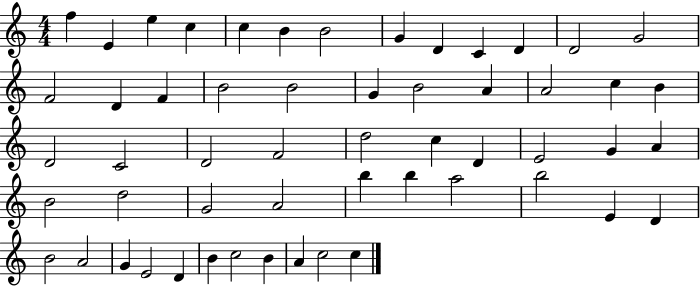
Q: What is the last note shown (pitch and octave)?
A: C5